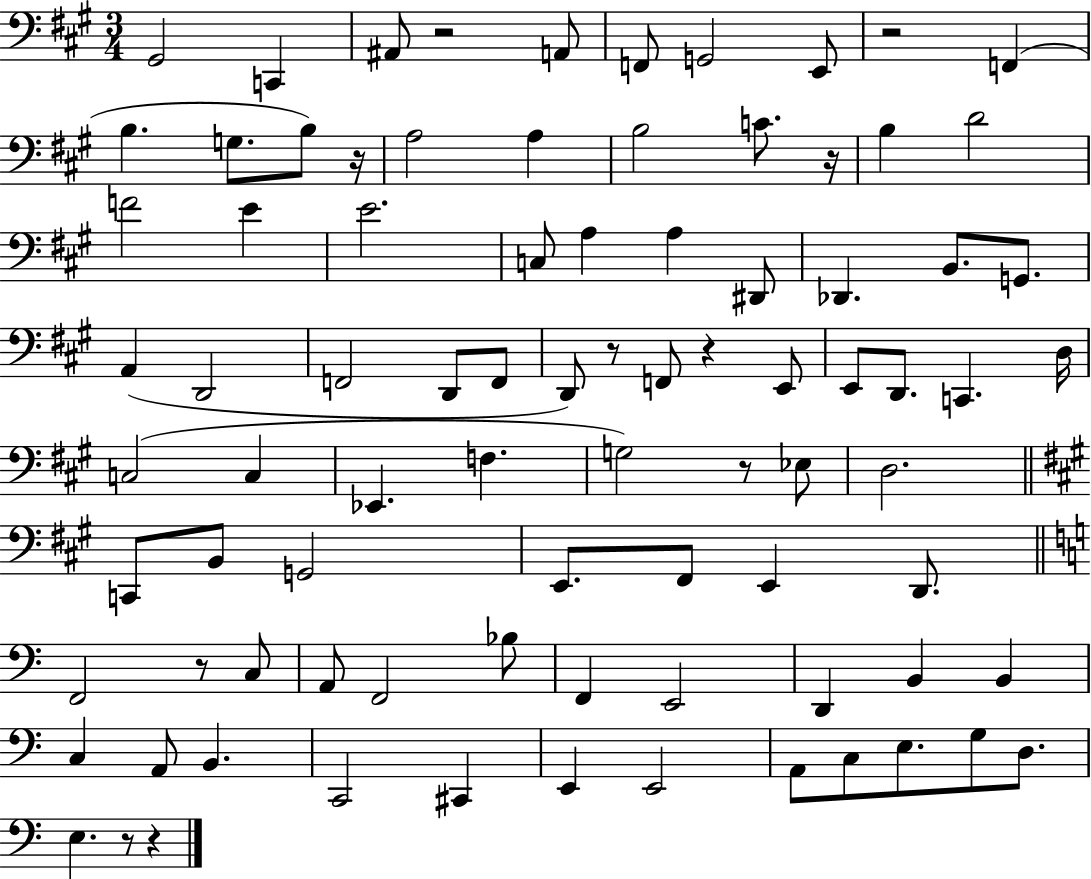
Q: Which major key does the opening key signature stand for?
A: A major